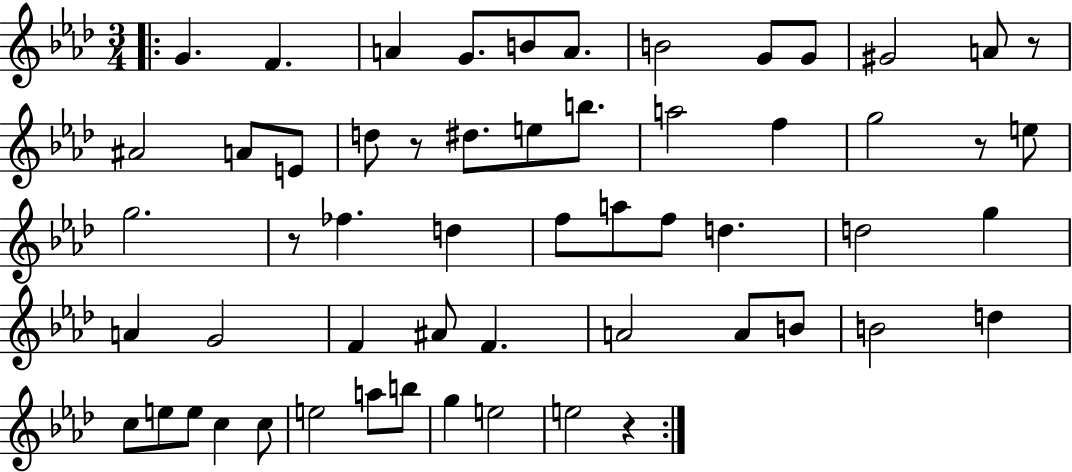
G4/q. F4/q. A4/q G4/e. B4/e A4/e. B4/h G4/e G4/e G#4/h A4/e R/e A#4/h A4/e E4/e D5/e R/e D#5/e. E5/e B5/e. A5/h F5/q G5/h R/e E5/e G5/h. R/e Fb5/q. D5/q F5/e A5/e F5/e D5/q. D5/h G5/q A4/q G4/h F4/q A#4/e F4/q. A4/h A4/e B4/e B4/h D5/q C5/e E5/e E5/e C5/q C5/e E5/h A5/e B5/e G5/q E5/h E5/h R/q